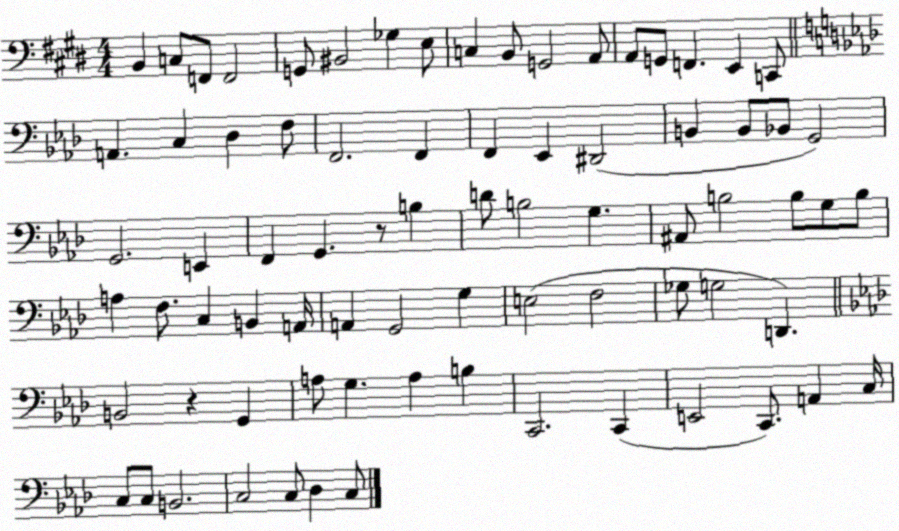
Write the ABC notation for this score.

X:1
T:
M:4/4
L:1/8
K:E clef=bass
B,,2 =C, =F,, =F,,4 | =G,, ^B,,4 _G,2 E, | =C,2 B,, =G,,4 A,, | A,, =G,, =F,,3 E,,2 =C,, ||
K:Fm clef=bass
=A,,3 C,2 D,2 F, | F,,6 F,,2 | F,,2 E,,2 (^D,,4 | =B,,2 =B,, _B,, G,,4) |
G,,6 =E,,2 | F,,2 G,,3 z =B,2 | =D =B,4 G,3 | ^A,, =B,4 =B, G, =B, |
=A,2 F,3/2 C,2 =B,,2 =A,,/2 | =A,,2 G,,4 G,2 | (=E,4 F,4 | _G, =G,4 =D,,3) ||
K:Ab clef=bass
=B,,4 z2 G,,2 | =A, G,3 =A,2 =B,2 | C,,6 (C,,2 | =E,,4 C,,3/2) =A,,2 C,/2 |
C, C, =B,,6 | C,4 C, D,2 C, |]